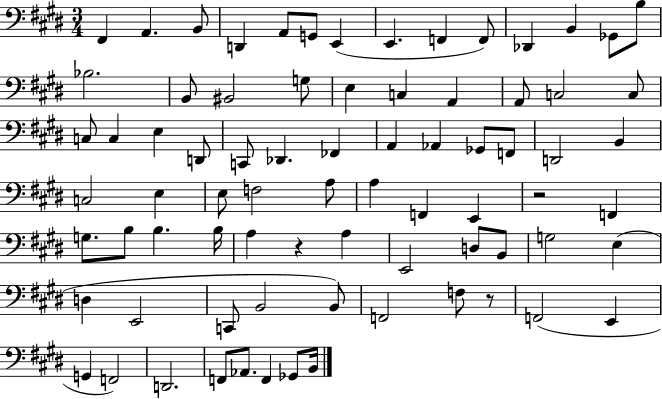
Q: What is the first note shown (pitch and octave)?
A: F#2